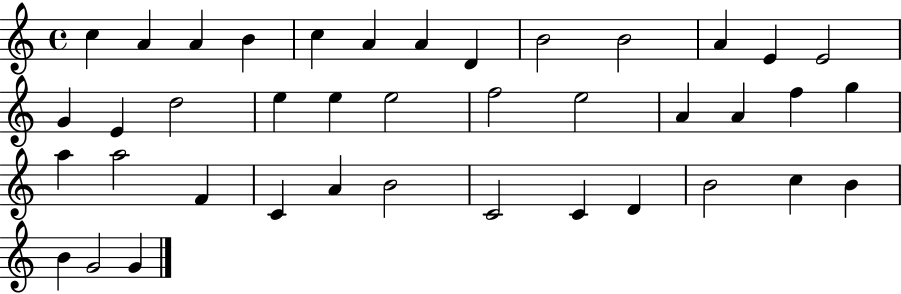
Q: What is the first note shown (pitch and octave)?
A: C5